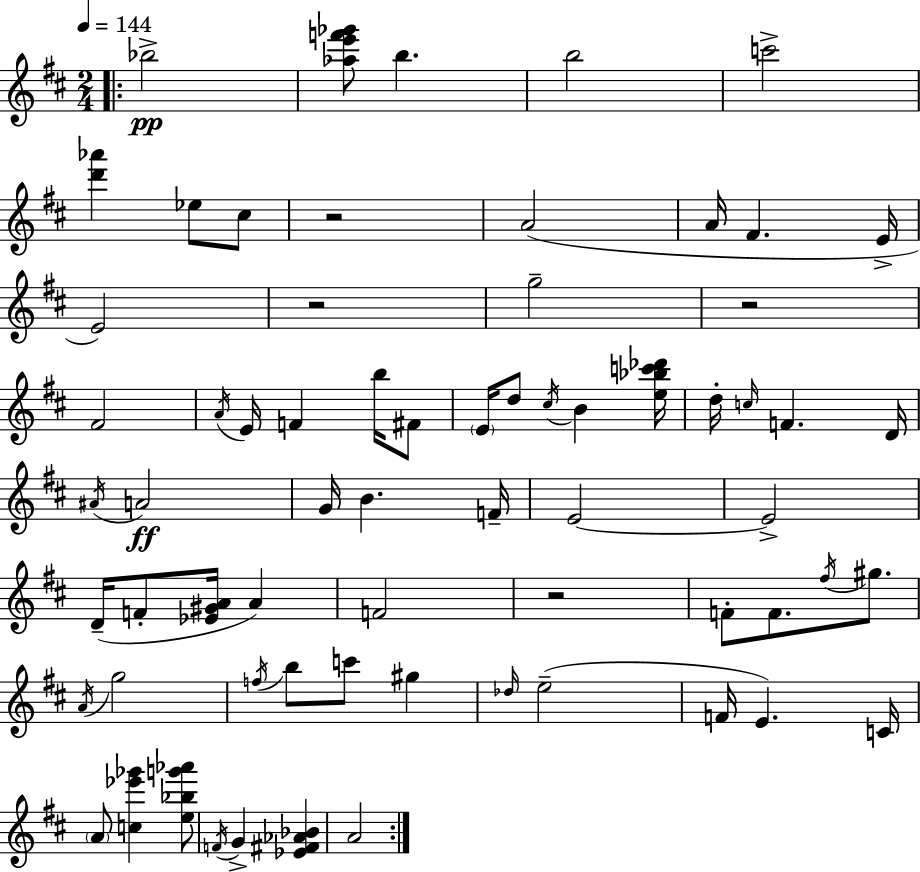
{
  \clef treble
  \numericTimeSignature
  \time 2/4
  \key d \major
  \tempo 4 = 144
  \repeat volta 2 { \bar ".|:" bes''2->\pp | <aes'' e''' f''' ges'''>8 b''4. | b''2 | c'''2-> | \break <d''' aes'''>4 ees''8 cis''8 | r2 | a'2( | a'16 fis'4. e'16-> | \break e'2) | r2 | g''2-- | r2 | \break fis'2 | \acciaccatura { a'16 } e'16 f'4 b''16 fis'8 | \parenthesize e'16 d''8 \acciaccatura { cis''16 } b'4 <e'' bes'' c''' des'''>16 | d''16-. \grace { c''16 } f'4. d'16 | \break \acciaccatura { ais'16 } a'2\ff | g'16 b'4. f'16-- | e'2~ | e'2-> | \break d'16--( f'8-. <ees' gis' a'>16 a'4) | f'2 | r2 | f'8-. f'8. \acciaccatura { fis''16 } gis''8. | \break \acciaccatura { a'16 } g''2 | \acciaccatura { f''16 } b''8 c'''8 gis''4 | \grace { des''16 }( e''2-- | f'16 e'4.) c'16 | \break \parenthesize a'8 <c'' ees''' ges'''>4 <e'' bes'' g''' aes'''>8 | \acciaccatura { f'16 } g'4-> <ees' fis' aes' bes'>4 | a'2 | }
}